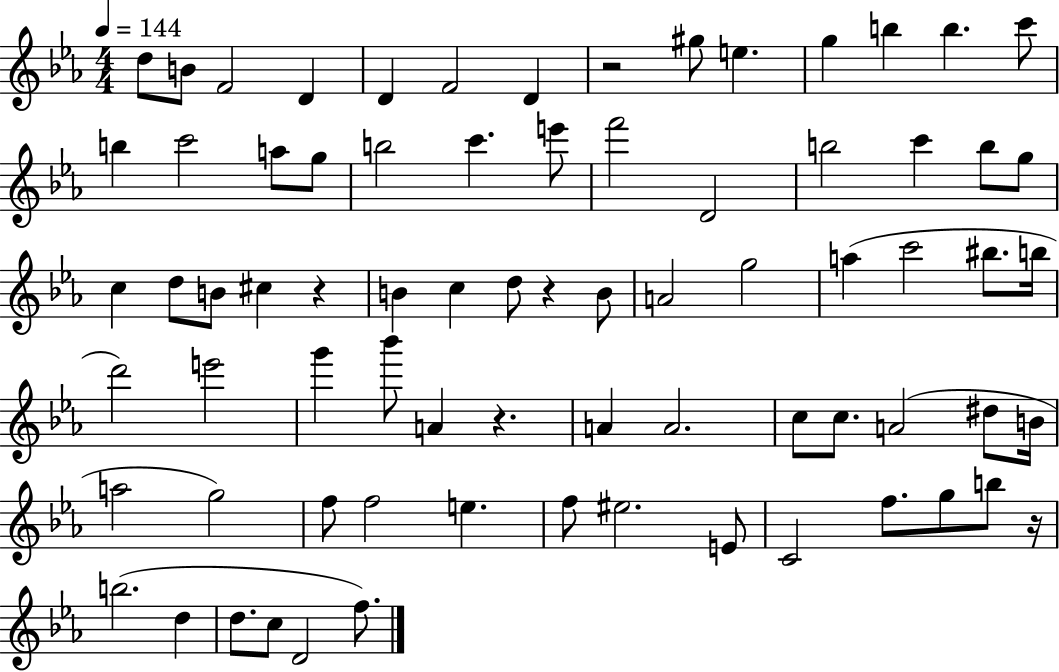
{
  \clef treble
  \numericTimeSignature
  \time 4/4
  \key ees \major
  \tempo 4 = 144
  d''8 b'8 f'2 d'4 | d'4 f'2 d'4 | r2 gis''8 e''4. | g''4 b''4 b''4. c'''8 | \break b''4 c'''2 a''8 g''8 | b''2 c'''4. e'''8 | f'''2 d'2 | b''2 c'''4 b''8 g''8 | \break c''4 d''8 b'8 cis''4 r4 | b'4 c''4 d''8 r4 b'8 | a'2 g''2 | a''4( c'''2 bis''8. b''16 | \break d'''2) e'''2 | g'''4 bes'''8 a'4 r4. | a'4 a'2. | c''8 c''8. a'2( dis''8 b'16 | \break a''2 g''2) | f''8 f''2 e''4. | f''8 eis''2. e'8 | c'2 f''8. g''8 b''8 r16 | \break b''2.( d''4 | d''8. c''8 d'2 f''8.) | \bar "|."
}